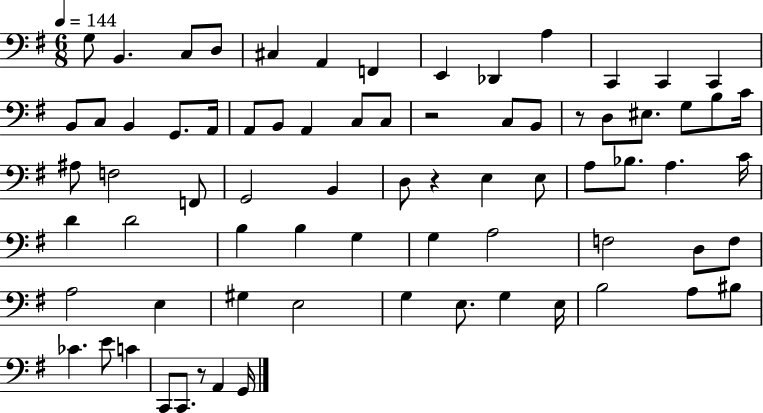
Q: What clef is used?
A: bass